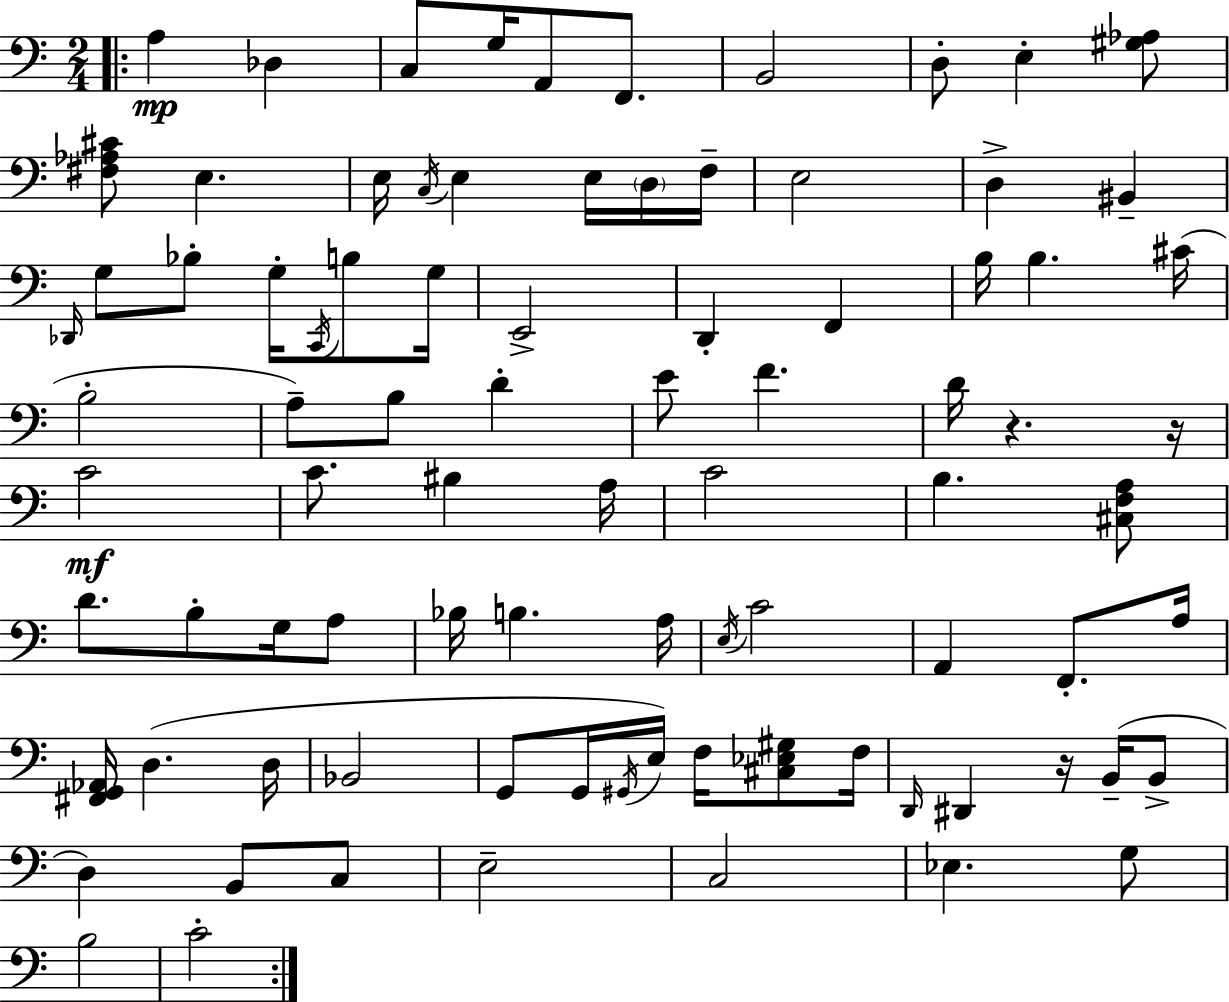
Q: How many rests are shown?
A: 3